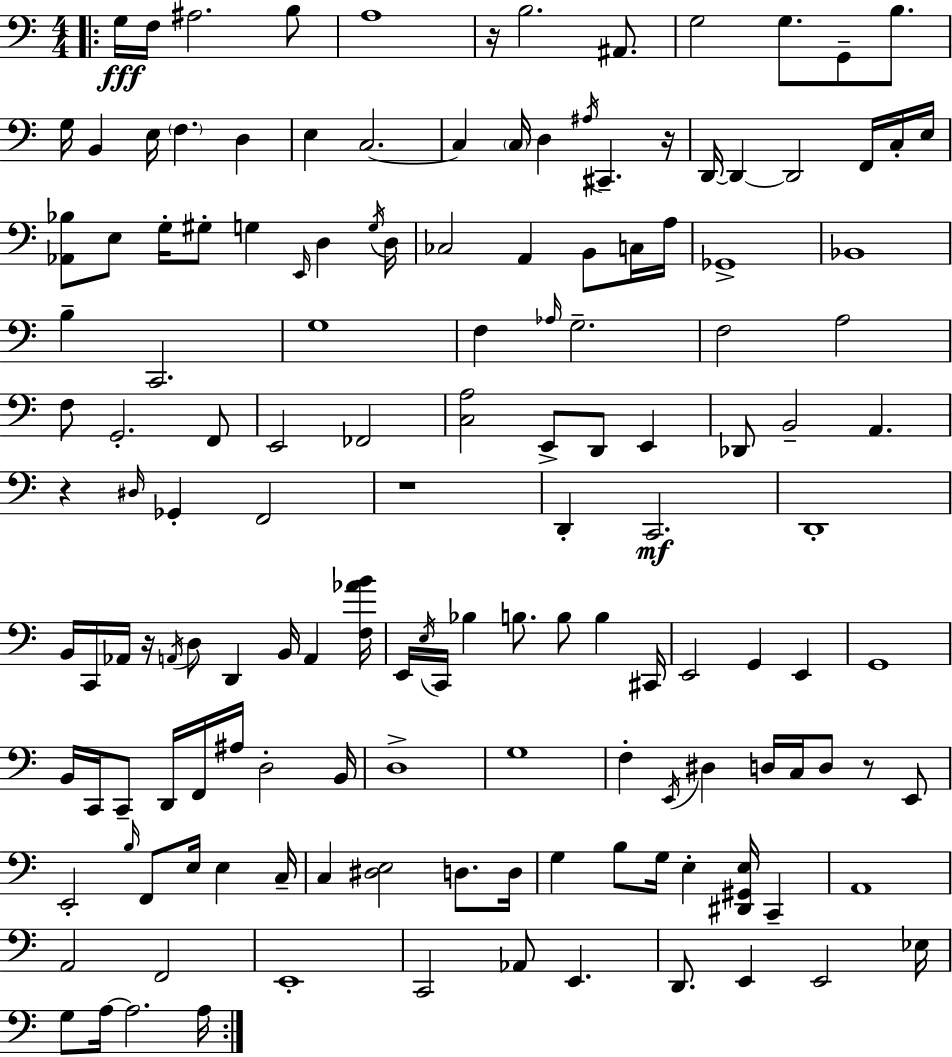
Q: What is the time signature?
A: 4/4